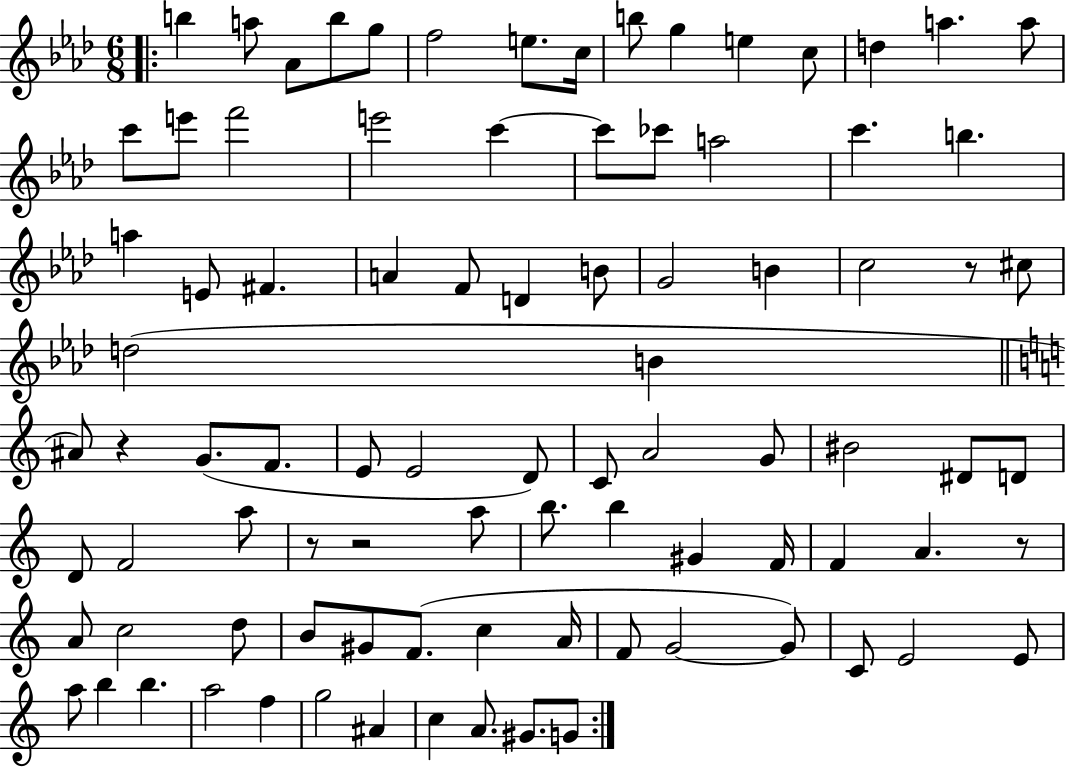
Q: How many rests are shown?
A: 5